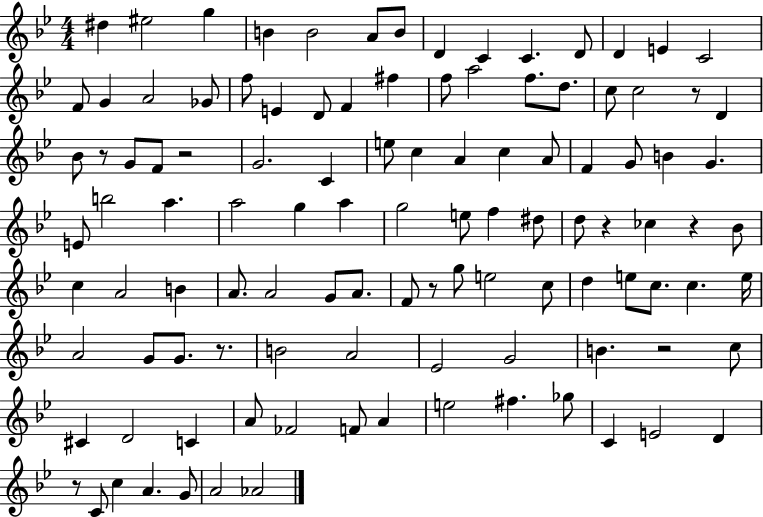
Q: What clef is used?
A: treble